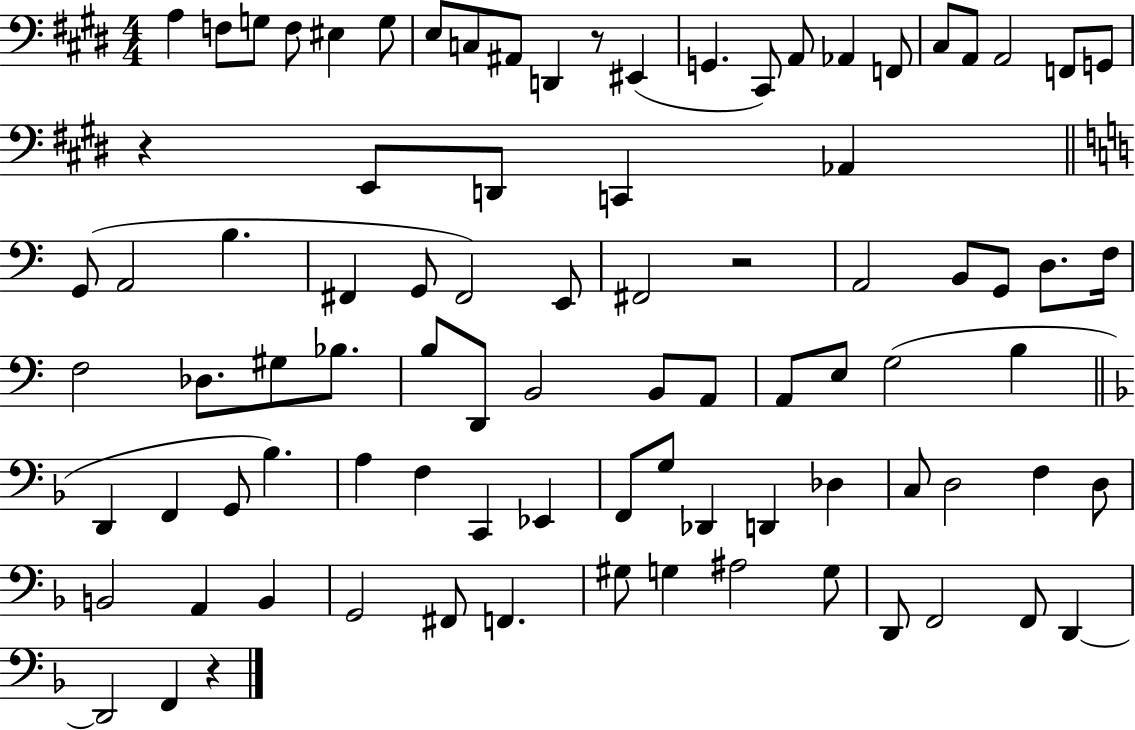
X:1
T:
M:4/4
L:1/8
K:E clef=bass
A,2 =F, =G, =F, ^E,2 =G, | E, =C, ^A,, =D,,2 z (^E,,2 | =G,,3 C,,) A,, _A,,2 =F,, | C, A,, A,,4 =F,, =G,, |
z2 E,, =D,, =C,,2 _A,,2 ||
K:C clef=bass
(G,, A,,4 B,3 | ^F,,2 G,, ^F,,4) E,, | ^F,,4 z4 | A,,4 B,, G,, D,3/2 F,/2 |
F,4 _D,3/2 ^G, _B,3/2 | B, D,, B,,4 B,, A,, | A,, E, (G,4 B,2 ||
K:F clef=bass
D,,2 F,,2 G,, B,3) | A,2 F,2 C,,2 _E,,2 | F,, G, _D,,2 =D,,2 _D,2 | C, D,4 F,2 D, |
=B,,4 A,,2 =B,,2 | G,,4 ^F,, =F,,3 | ^G, =G,2 ^A,4 =G, | D,, F,,4 F,, D,,2- |
D,,4 F,,2 z2 |]